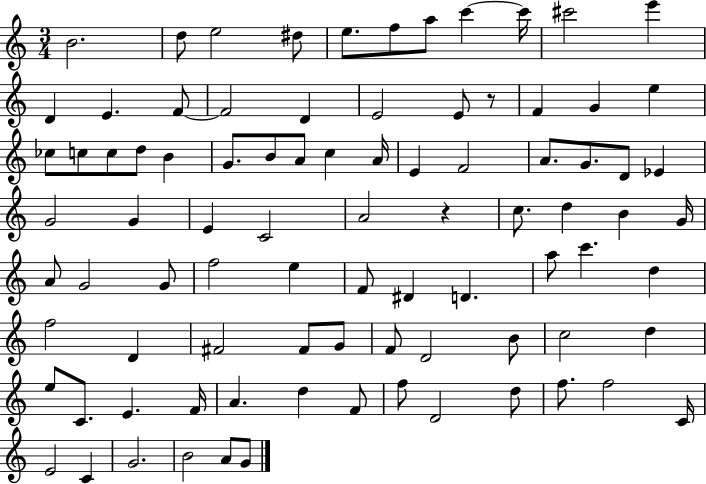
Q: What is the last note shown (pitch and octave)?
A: G4